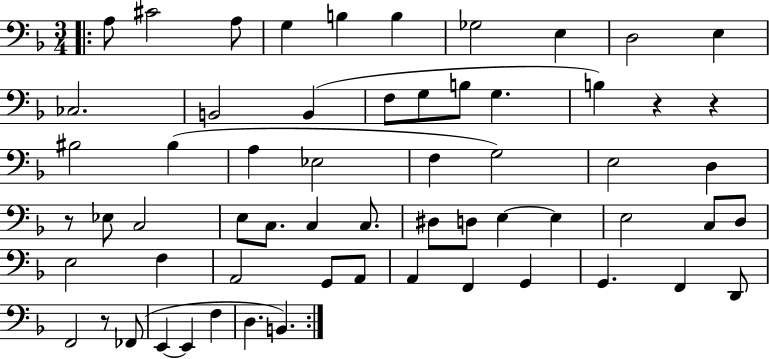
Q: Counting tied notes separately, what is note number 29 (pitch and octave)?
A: E3